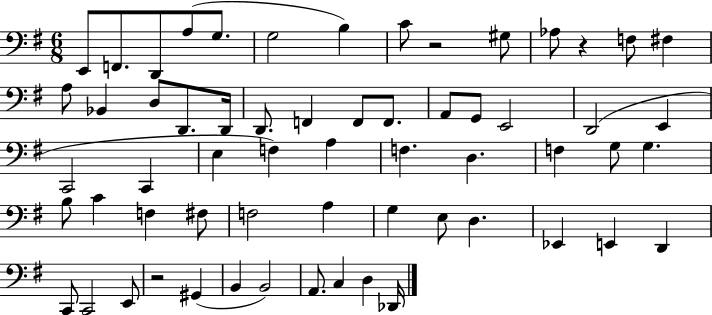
E2/e F2/e. D2/e A3/e G3/e. G3/h B3/q C4/e R/h G#3/e Ab3/e R/q F3/e F#3/q A3/e Bb2/q D3/e D2/e. D2/s D2/e. F2/q F2/e F2/e. A2/e G2/e E2/h D2/h E2/q C2/h C2/q E3/q F3/q A3/q F3/q. D3/q. F3/q G3/e G3/q. B3/e C4/q F3/q F#3/e F3/h A3/q G3/q E3/e D3/q. Eb2/q E2/q D2/q C2/e C2/h E2/e R/h G#2/q B2/q B2/h A2/e. C3/q D3/q Db2/s